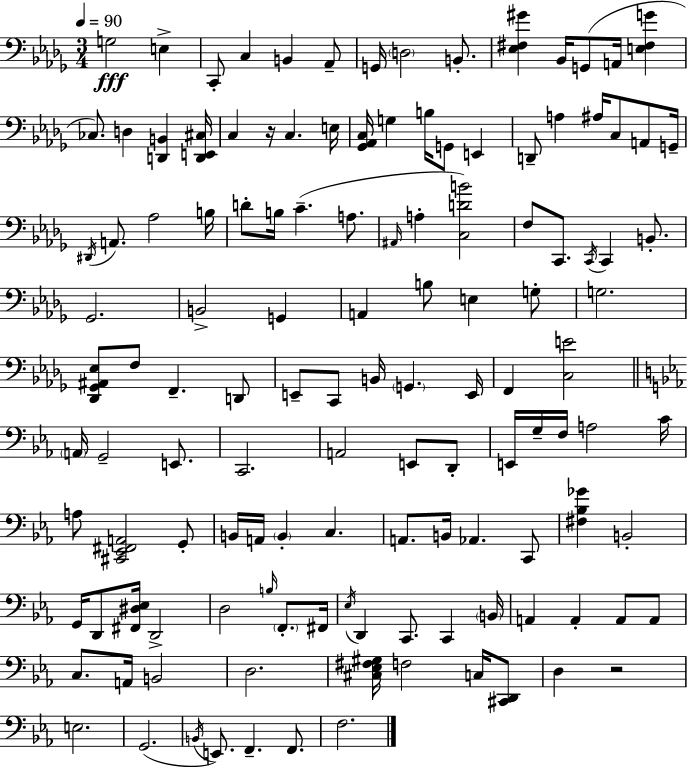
{
  \clef bass
  \numericTimeSignature
  \time 3/4
  \key bes \minor
  \tempo 4 = 90
  g2\fff e4-> | c,8-. c4 b,4 aes,8-- | g,16 \parenthesize d2 b,8.-. | <ees fis gis'>4 bes,16 g,8( a,16 <e fis g'>4 | \break ces8.) d4 <d, b,>4 <d, e, cis>16 | c4 r16 c4. e16 | <ges, aes, c>16 g4 b16 g,8 e,4 | d,8-- a4 ais16 c8 a,8 g,16-- | \break \acciaccatura { dis,16 } a,8. aes2 b16 | d'8-. b16 c'4.--( a8. | \grace { ais,16 } a4-. <c d' b'>2) | f8 c,8. \acciaccatura { c,16 } c,4 b,8.-. | \break ges,2. | b,2-> g,4 | a,4 b8 e4 g8-. | g2. | \break <des, ges, ais, ees>8 f8 f,4.-- d,8 | e,8-- c,8 b,16 \parenthesize g,4. e,16 | f,4 <c e'>2 | \bar "||" \break \key ees \major \parenthesize a,16 g,2-- e,8. | c,2. | a,2 e,8 d,8-. | e,16 g16-- f16 a2 c'16 | \break a8 <cis, ees, fis, a,>2 g,8-. | b,16 a,16 \parenthesize b,4-. c4. | a,8. b,16 aes,4. c,8 | <fis bes ges'>4 b,2-. | \break g,16 d,8 <fis, dis ees>16 d,2-> | d2 \grace { b16 } \parenthesize f,8.-. fis,16 | \acciaccatura { ees16 } d,4 c,8. c,4 \parenthesize b,16 | a,4 a,4-. a,8 a,8 | \break c8. a,16 b,2 | d2. | <cis ees fis gis>16 f2 c16 <cis, d,>8 | d4 r2 | \break e2. | g,2.( | \acciaccatura { b,16 } e,8.) f,4.-- f,8. | f2. | \break \bar "|."
}